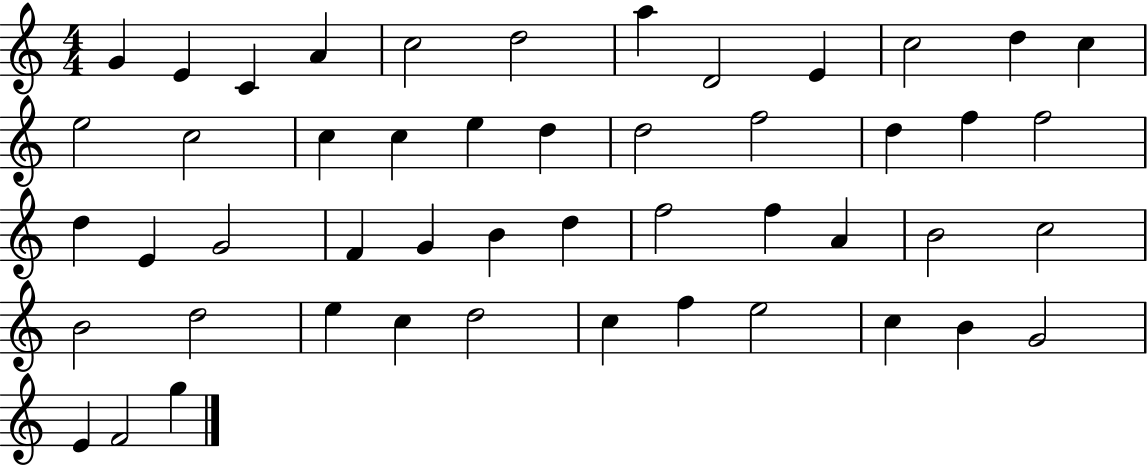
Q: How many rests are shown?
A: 0